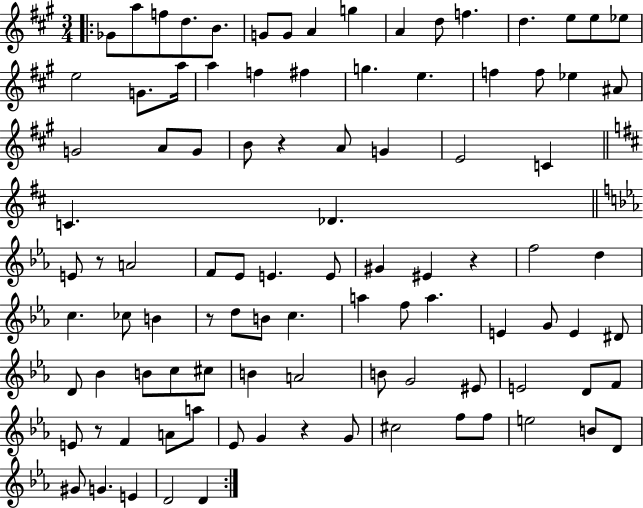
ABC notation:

X:1
T:
M:3/4
L:1/8
K:A
|: _G a =f d3/2 B3/2 | =G =G A2 =g2 | A2 d =f3 | d3 e e _e |
e4 =G3/2 a/2 | a2 =f2 ^f2 | =g3 e3 | =f2 =f _e2 ^A |
=G4 A =G | B z2 A =G2 | E4 =C2 ||
K:Bm
=C3 _D3 ||
K:Eb
=E z =A4 | F E =E3 =E | ^G2 ^E2 z2 | f4 d2 |
c3 _c =B2 | z d =B c3 | =a2 f =a3 | =E2 G =E2 ^D |
D B2 =B c ^c | =B2 =A4 | =B G4 ^E | =E4 D F |
=E z F2 =A =a | E G2 z2 G | ^c4 f f | =e4 =B D |
^G =G3 =E2 | D4 D2 :|